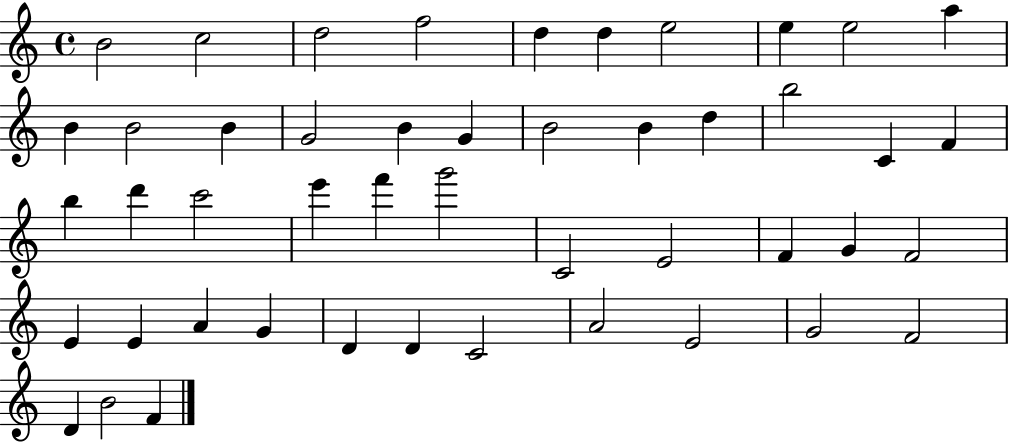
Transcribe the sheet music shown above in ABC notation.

X:1
T:
M:C
L:1/8
K:C
B4 c4 | d4 f4 | d2 d2 e4 | e2 e4 a2 |
B2 B4 B2 | G4 B2 G2 | B4 B2 d2 | b4 C2 F2 |
b2 d'2 c'4 | e'2 f'2 g'4 | C4 E4 | F2 G2 F4 |
E2 E2 A2 G2 | D2 D2 C4 | A4 E4 | G4 F4 |
D2 B4 F2 |]